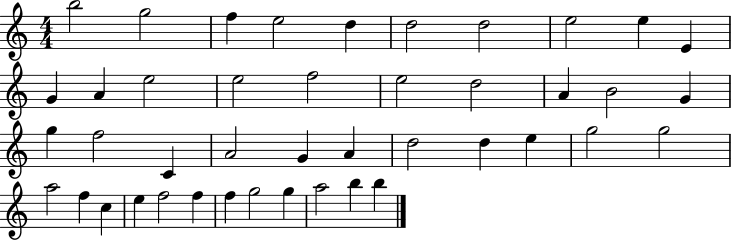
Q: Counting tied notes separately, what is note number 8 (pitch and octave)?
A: E5